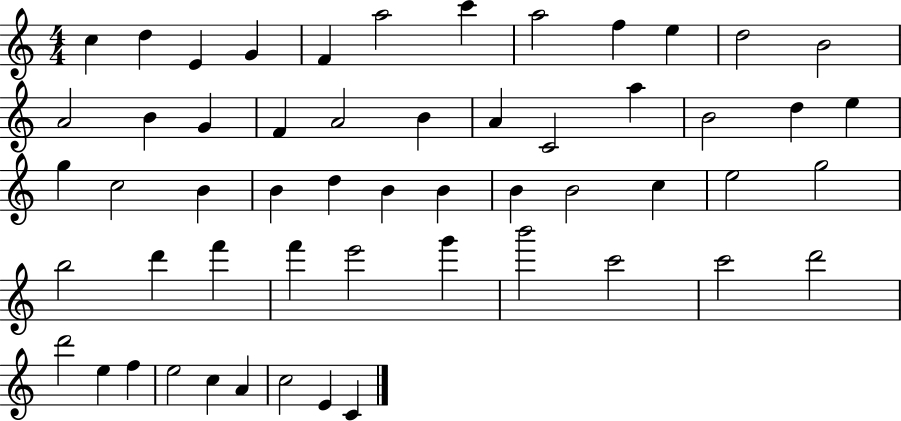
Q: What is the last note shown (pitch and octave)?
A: C4